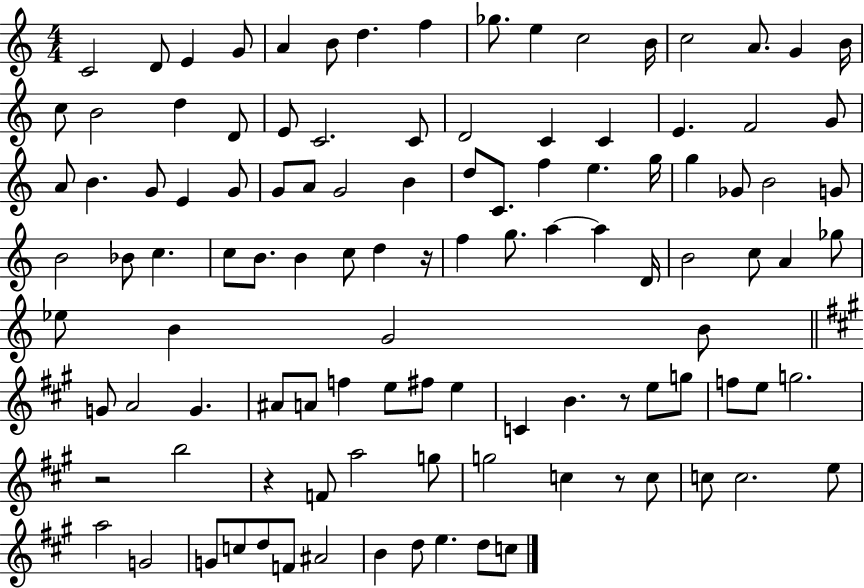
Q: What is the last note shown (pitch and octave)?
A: C5